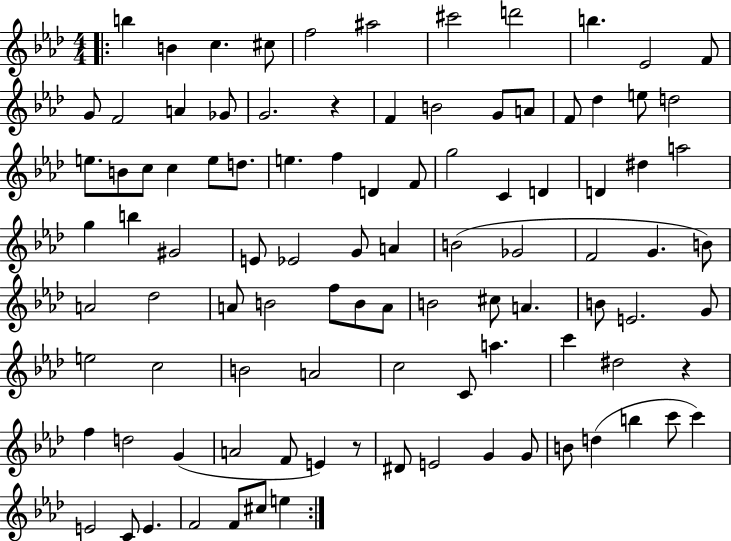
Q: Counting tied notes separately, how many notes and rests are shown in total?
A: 99